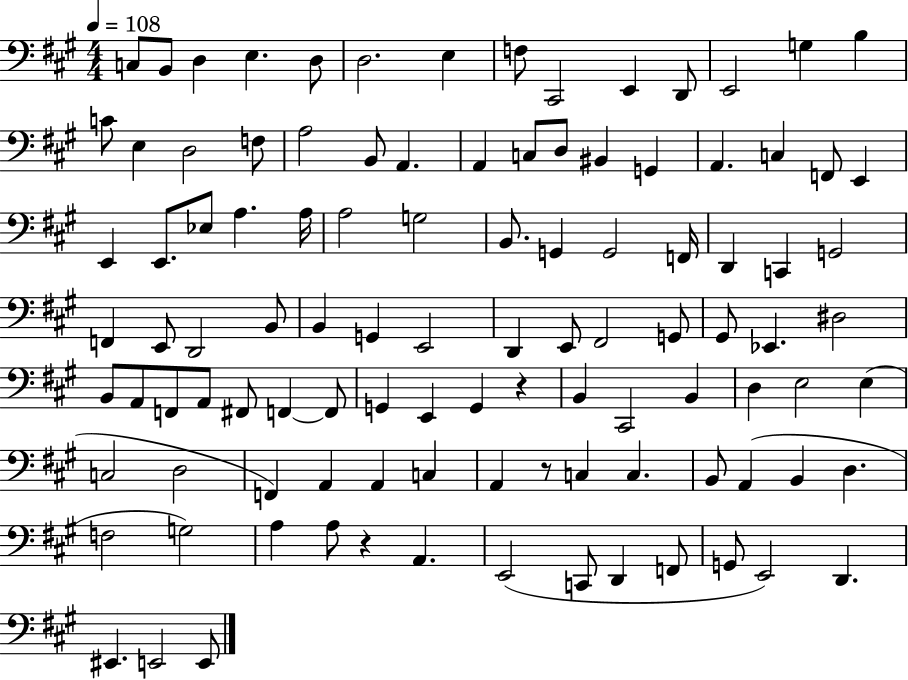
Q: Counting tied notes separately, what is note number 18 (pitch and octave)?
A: F3